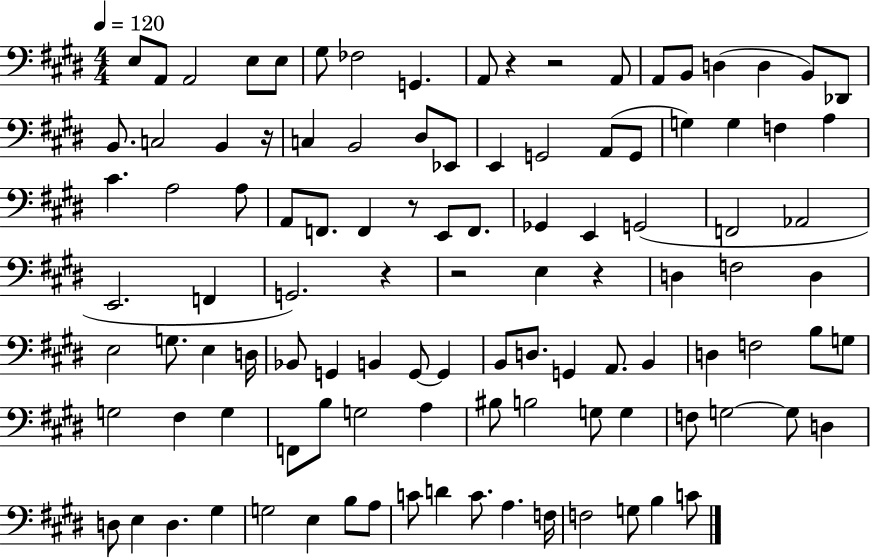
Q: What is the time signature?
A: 4/4